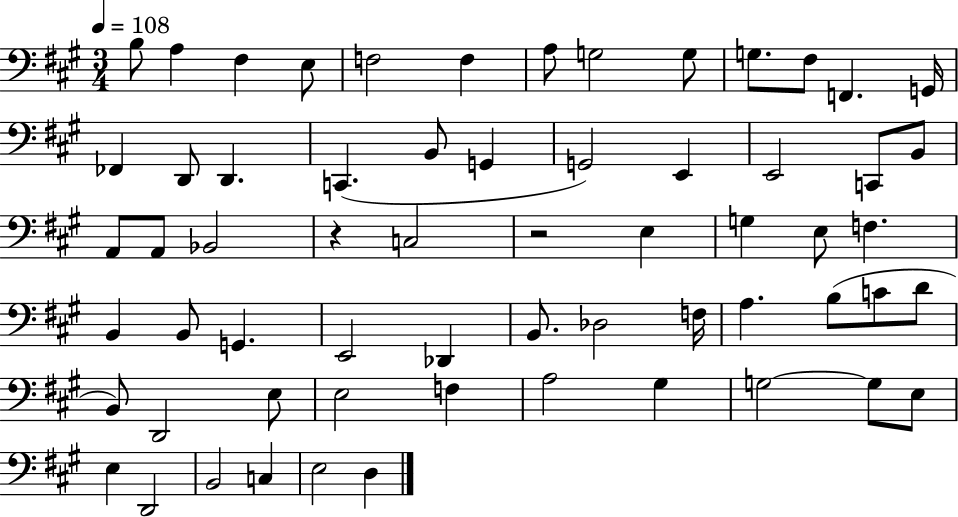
{
  \clef bass
  \numericTimeSignature
  \time 3/4
  \key a \major
  \tempo 4 = 108
  b8 a4 fis4 e8 | f2 f4 | a8 g2 g8 | g8. fis8 f,4. g,16 | \break fes,4 d,8 d,4. | c,4.( b,8 g,4 | g,2) e,4 | e,2 c,8 b,8 | \break a,8 a,8 bes,2 | r4 c2 | r2 e4 | g4 e8 f4. | \break b,4 b,8 g,4. | e,2 des,4 | b,8. des2 f16 | a4. b8( c'8 d'8 | \break b,8) d,2 e8 | e2 f4 | a2 gis4 | g2~ g8 e8 | \break e4 d,2 | b,2 c4 | e2 d4 | \bar "|."
}